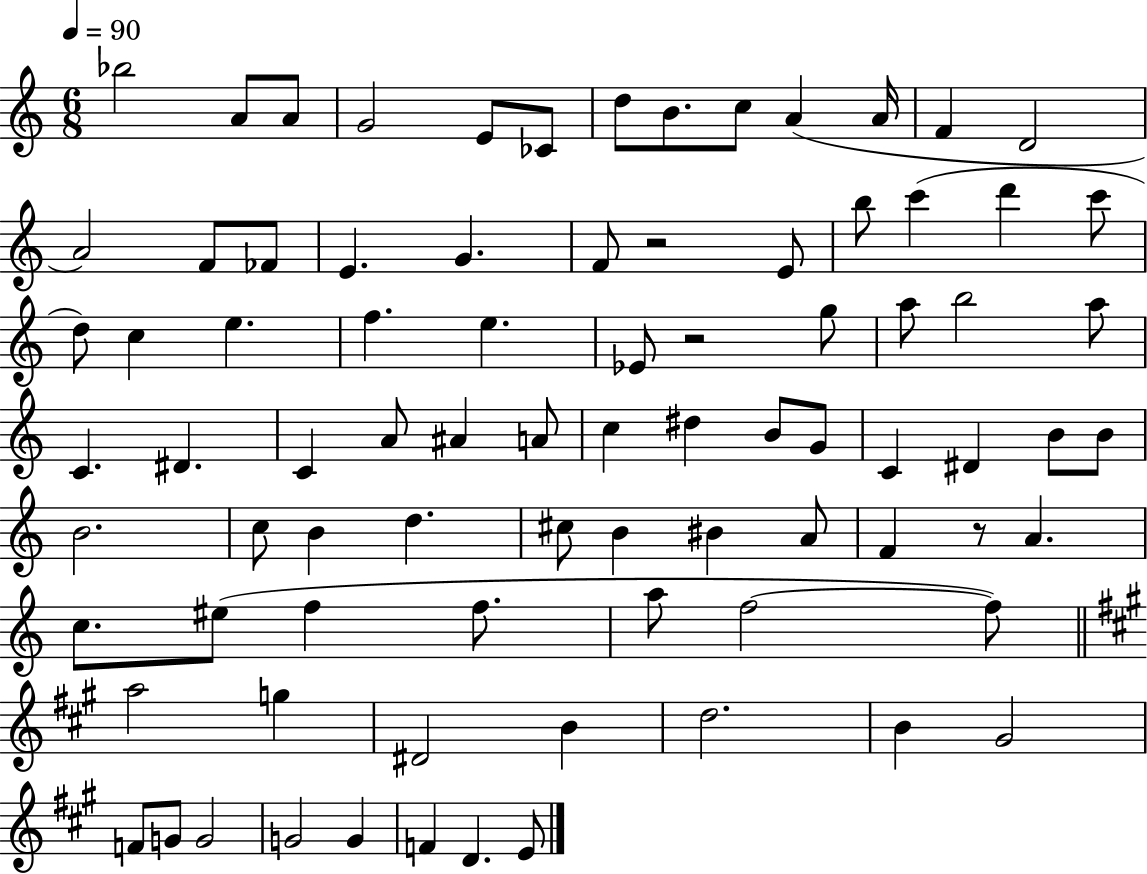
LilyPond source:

{
  \clef treble
  \numericTimeSignature
  \time 6/8
  \key c \major
  \tempo 4 = 90
  bes''2 a'8 a'8 | g'2 e'8 ces'8 | d''8 b'8. c''8 a'4( a'16 | f'4 d'2 | \break a'2) f'8 fes'8 | e'4. g'4. | f'8 r2 e'8 | b''8 c'''4( d'''4 c'''8 | \break d''8) c''4 e''4. | f''4. e''4. | ees'8 r2 g''8 | a''8 b''2 a''8 | \break c'4. dis'4. | c'4 a'8 ais'4 a'8 | c''4 dis''4 b'8 g'8 | c'4 dis'4 b'8 b'8 | \break b'2. | c''8 b'4 d''4. | cis''8 b'4 bis'4 a'8 | f'4 r8 a'4. | \break c''8. eis''8( f''4 f''8. | a''8 f''2~ f''8) | \bar "||" \break \key a \major a''2 g''4 | dis'2 b'4 | d''2. | b'4 gis'2 | \break f'8 g'8 g'2 | g'2 g'4 | f'4 d'4. e'8 | \bar "|."
}